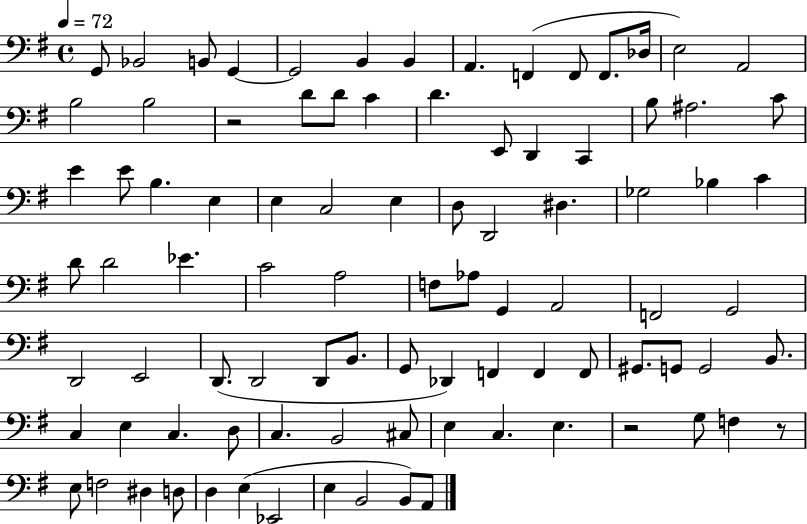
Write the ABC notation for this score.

X:1
T:
M:C
L:1/8
Q:1/4=72
K:G clef=bass
G,, _B,,4 =B,, G,,2- | G,,4 B,,2 B,,2 | A,,3 (=F,,2 =F,, =F,,3/2 _D,/2 | E,4) A,,4 |
B,4 B,4 | z4 D D C2 | D3 E,, D,,2 C,,2 | B, ^A,6 C |
E2 E B,3 E,2 | E,2 C,4 E,2 | D, D,,4 ^D,3 | _G,4 _B,2 C2 |
D D4 _E3 | C4 A,4 | =F, _A, G,,2 =A,,4 | =F,,4 G,,4 |
D,,4 E,,4 | (D,,3/2 D,,4 D,, B,,3/2 | G,, _D,,2) =F,,2 =F,,2 =F,, | ^G,,3/2 =G,, =G,,4 B,,3/2 |
C,2 E,2 C,3 D, | C,3 B,,4 ^C, | E,2 C,3 E,3 | z4 G, =F,2 z |
E, =F,4 ^D,2 =D, | D,2 (E,2 _E,,4 | E,2 B,,4 B,,) A,, |]